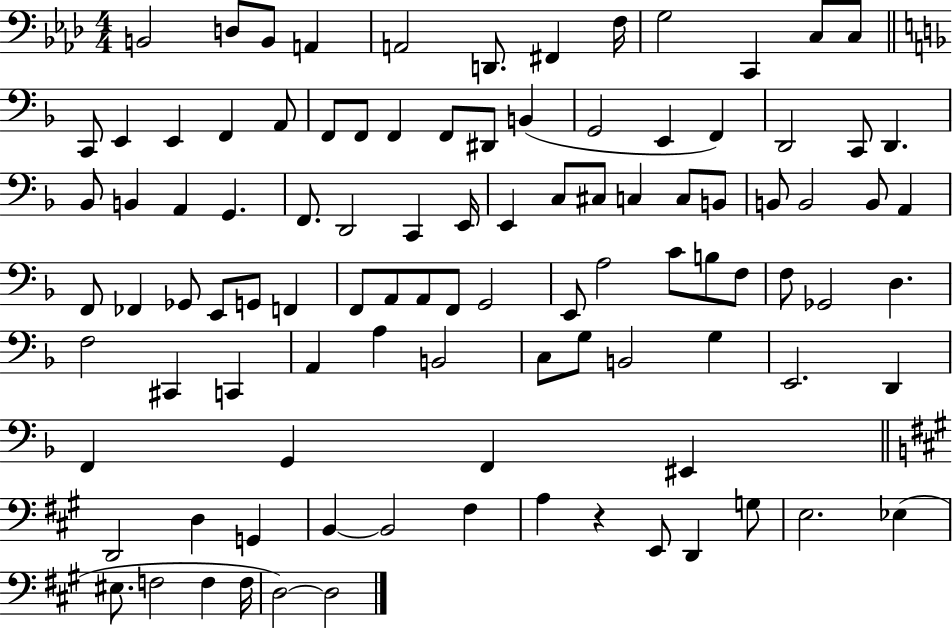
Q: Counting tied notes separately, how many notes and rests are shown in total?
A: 101